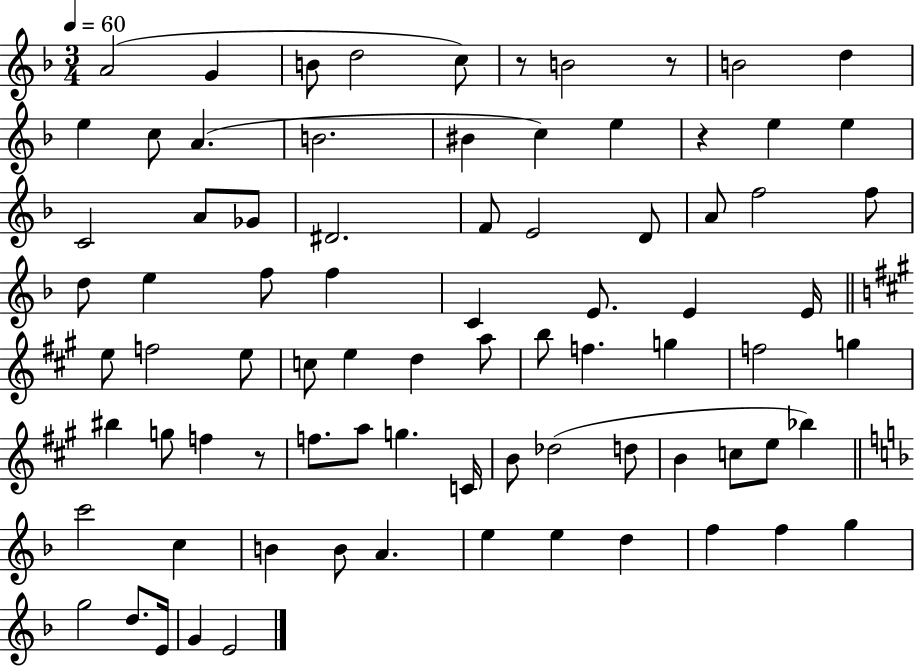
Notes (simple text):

A4/h G4/q B4/e D5/h C5/e R/e B4/h R/e B4/h D5/q E5/q C5/e A4/q. B4/h. B#4/q C5/q E5/q R/q E5/q E5/q C4/h A4/e Gb4/e D#4/h. F4/e E4/h D4/e A4/e F5/h F5/e D5/e E5/q F5/e F5/q C4/q E4/e. E4/q E4/s E5/e F5/h E5/e C5/e E5/q D5/q A5/e B5/e F5/q. G5/q F5/h G5/q B#5/q G5/e F5/q R/e F5/e. A5/e G5/q. C4/s B4/e Db5/h D5/e B4/q C5/e E5/e Bb5/q C6/h C5/q B4/q B4/e A4/q. E5/q E5/q D5/q F5/q F5/q G5/q G5/h D5/e. E4/s G4/q E4/h